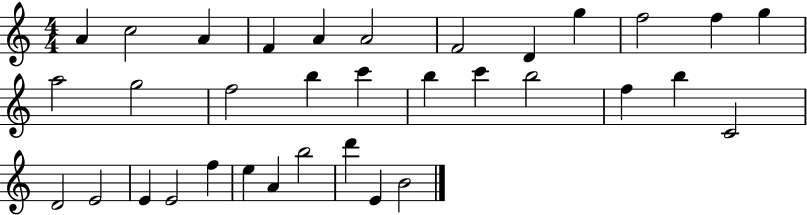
{
  \clef treble
  \numericTimeSignature
  \time 4/4
  \key c \major
  a'4 c''2 a'4 | f'4 a'4 a'2 | f'2 d'4 g''4 | f''2 f''4 g''4 | \break a''2 g''2 | f''2 b''4 c'''4 | b''4 c'''4 b''2 | f''4 b''4 c'2 | \break d'2 e'2 | e'4 e'2 f''4 | e''4 a'4 b''2 | d'''4 e'4 b'2 | \break \bar "|."
}